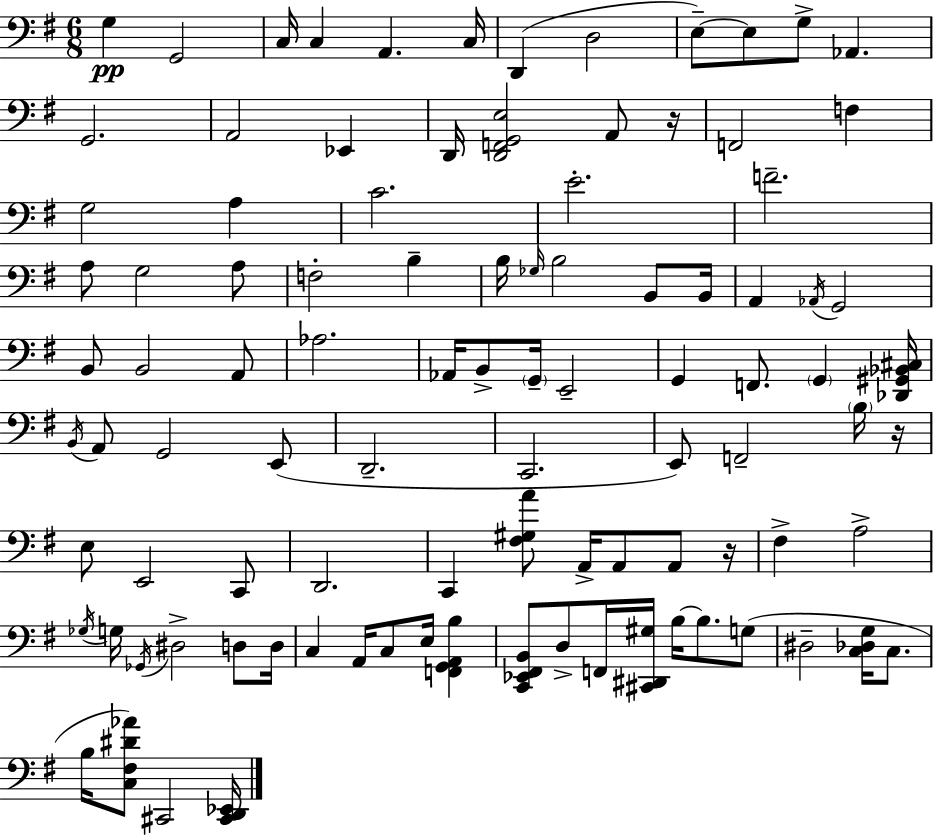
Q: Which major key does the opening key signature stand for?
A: G major